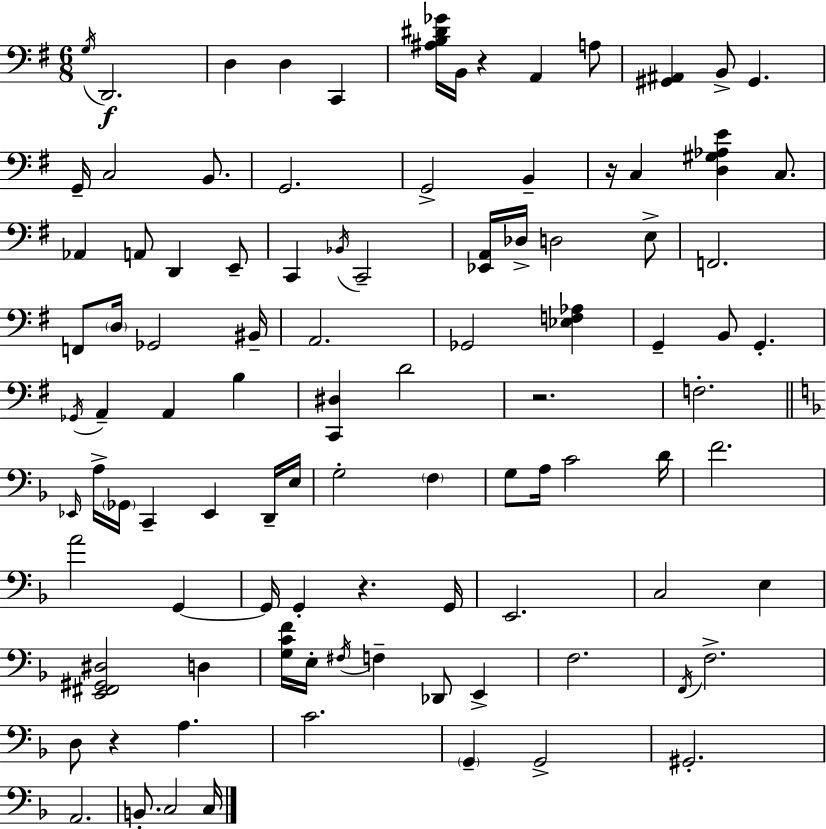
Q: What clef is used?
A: bass